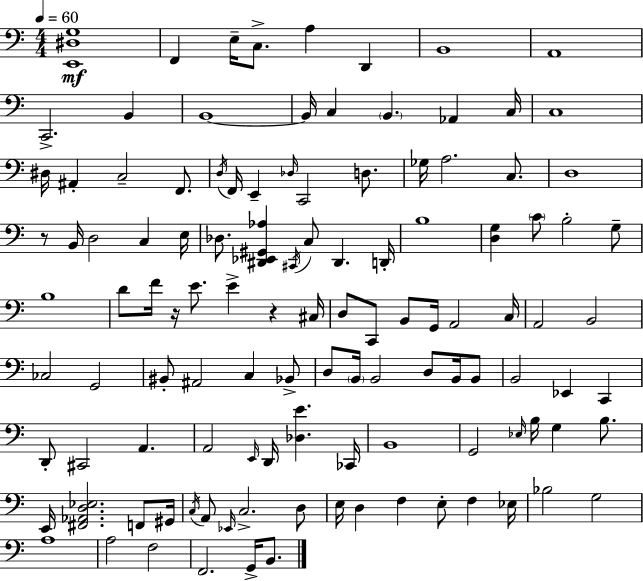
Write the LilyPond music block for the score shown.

{
  \clef bass
  \numericTimeSignature
  \time 4/4
  \key c \major
  \tempo 4 = 60
  <e, dis g>1\mf | f,4 e16-- c8.-> a4 d,4 | b,1 | a,1 | \break c,2.-> b,4 | b,1~ | b,16 c4 \parenthesize b,4. aes,4 c16 | c1 | \break dis16 ais,4-. c2-- f,8. | \acciaccatura { d16 } f,16 e,4-- \grace { des16 } c,2 d8. | ges16 a2. c8. | d1 | \break r8 b,16 d2 c4 e16 | des8. <dis, ees, gis, aes>4 \acciaccatura { cis,16 } c8 dis,4. d,16-. | b1 | <d g>4 \parenthesize c'8 b2-. g8-- | \break b1 | d'8 f'16 r16 e'8. e'4-> r4 cis16 | d8 c,8 b,8 g,16 a,2 c16 | a,2 b,2 | \break ces2 g,2 | bis,8-. ais,2 c4 bes,8-> | d8 \parenthesize b,16 b,2 d8 b,16 b,8 | b,2 ees,4 c,4 | \break d,8-. cis,2 a,4. | a,2 \grace { e,16 } d,16 <des e'>4. ces,16 | b,1 | g,2 \grace { ees16 } b16 g4 b8. | \break e,16 <fis, aes, d ees>2. f,8 gis,16 | \acciaccatura { c16 } a,8 \grace { ees,16 } c2.-> d8 | e16 d4 f4 e8-. f4 ees16 | bes2 g2 | \break a1 | a2 f2 | f,2. g,16-> b,8. | \bar "|."
}